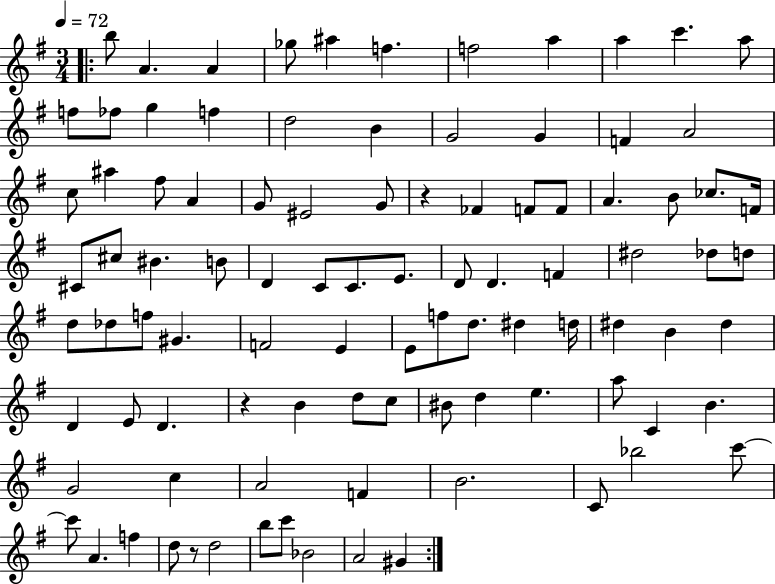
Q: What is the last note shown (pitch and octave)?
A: G#4